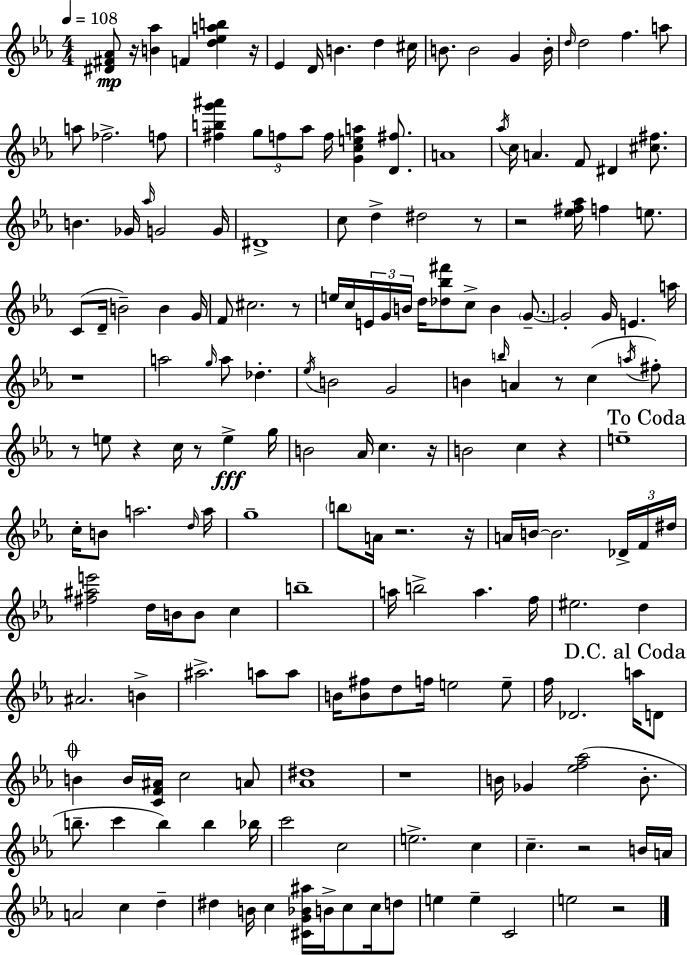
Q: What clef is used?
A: treble